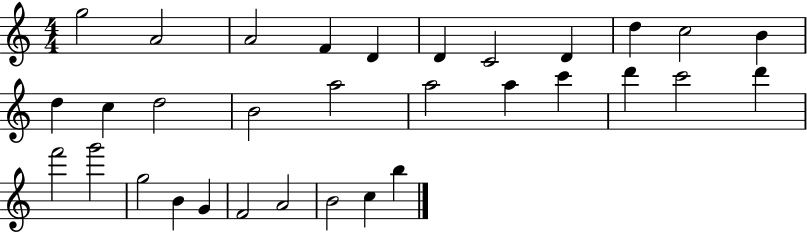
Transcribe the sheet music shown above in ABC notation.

X:1
T:
M:4/4
L:1/8
K:C
g4 A4 | A4 F2 D2 | D2 C4 D2 | d2 c4 B2 |
d2 c2 d4 | B4 a4 | a4 a2 c'2 | d'2 c'4 d'2 |
f'4 g'4 | g4 B2 G2 | F4 A4 | B4 c2 b2 |]